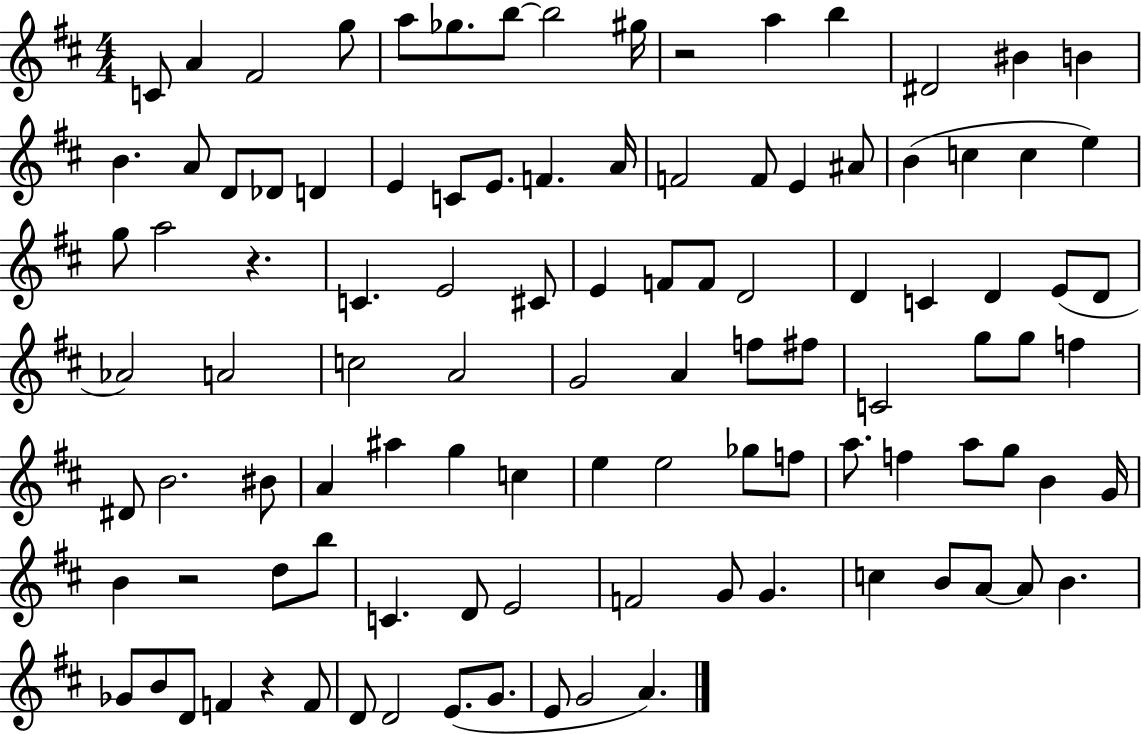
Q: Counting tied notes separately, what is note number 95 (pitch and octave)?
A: D4